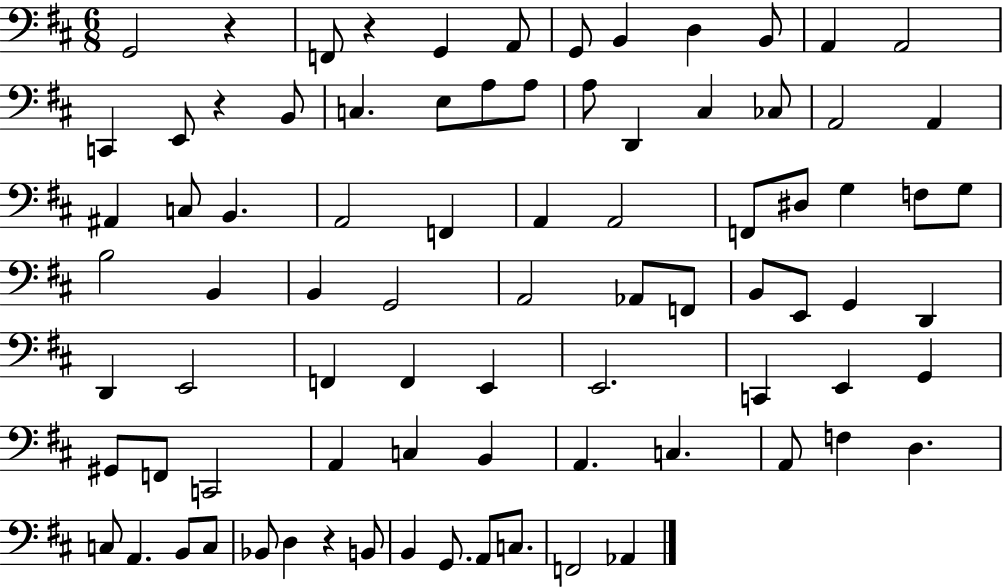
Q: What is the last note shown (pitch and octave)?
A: Ab2